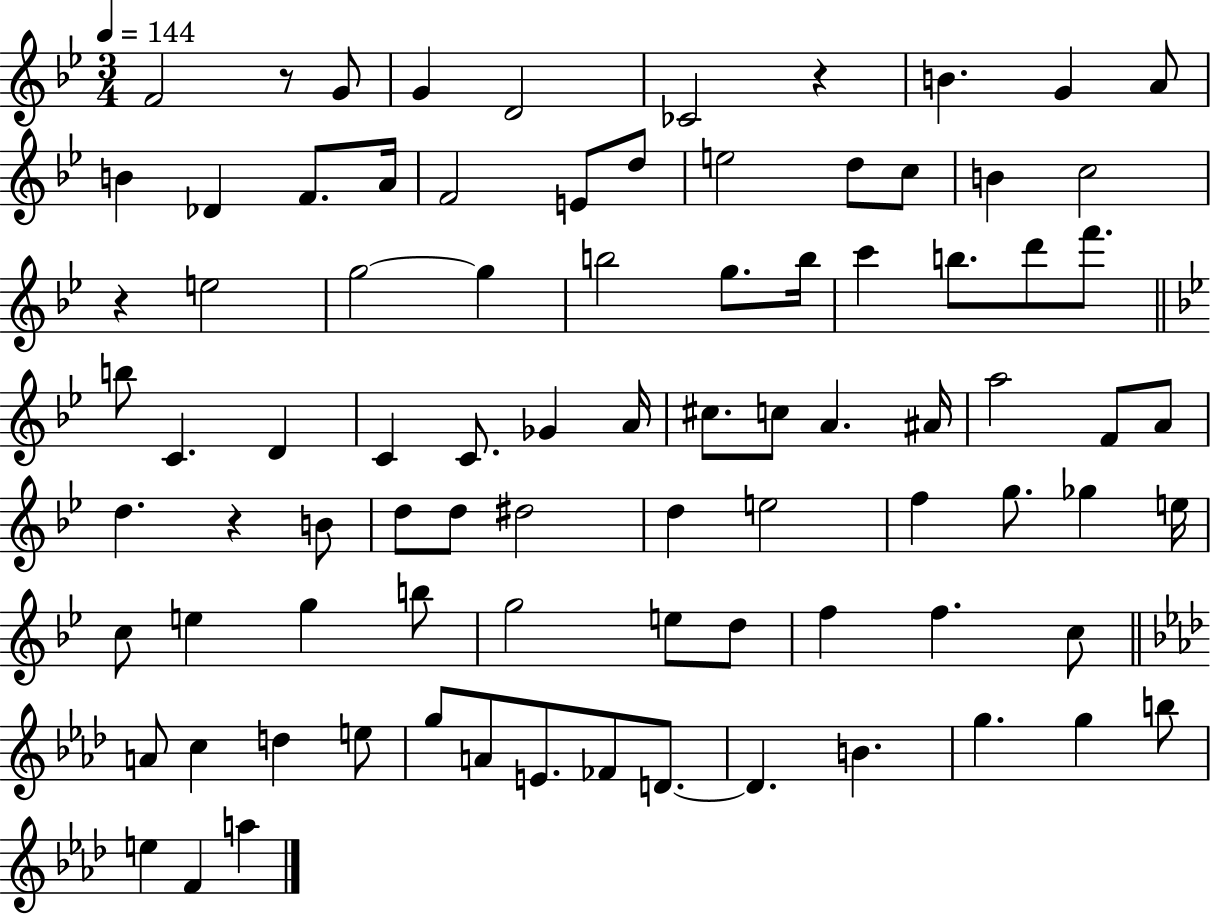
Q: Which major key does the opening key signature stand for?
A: Bb major